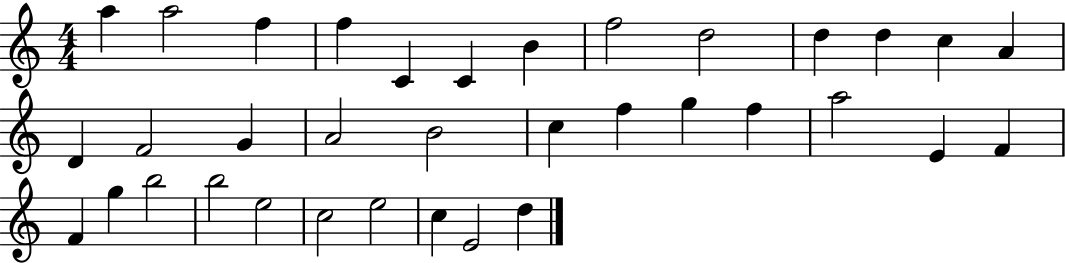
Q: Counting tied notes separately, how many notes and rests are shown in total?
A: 35